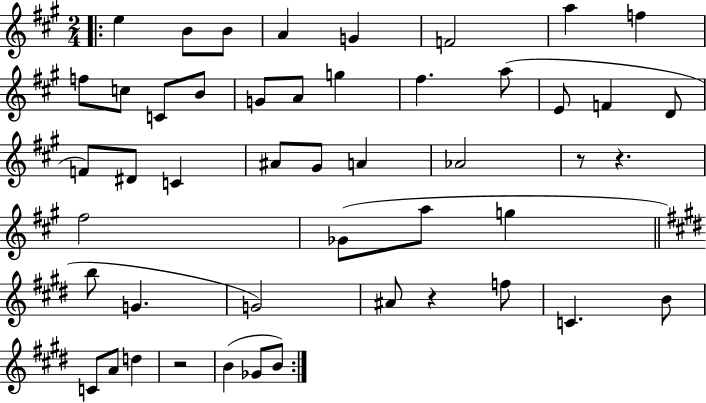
E5/q B4/e B4/e A4/q G4/q F4/h A5/q F5/q F5/e C5/e C4/e B4/e G4/e A4/e G5/q F#5/q. A5/e E4/e F4/q D4/e F4/e D#4/e C4/q A#4/e G#4/e A4/q Ab4/h R/e R/q. F#5/h Gb4/e A5/e G5/q B5/e G4/q. G4/h A#4/e R/q F5/e C4/q. B4/e C4/e A4/e D5/q R/h B4/q Gb4/e B4/e